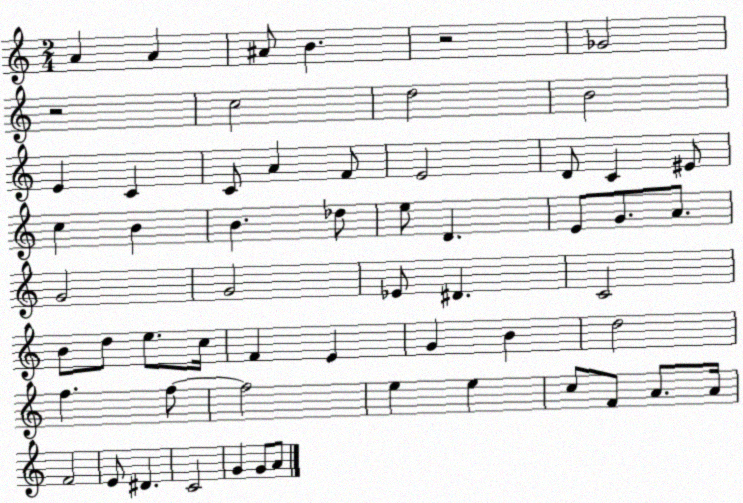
X:1
T:
M:2/4
L:1/8
K:C
A2 A2 | ^A B3 | z4 | _G4 |
z4 | c4 | d4 | B4 |
E2 C2 | C A2 F | E4 | D C2 ^E |
c2 B2 | B3 _d | e D3 | E G3/2 A3/2 |
G4 | G4 | _E ^D3 | C4 |
B d e3/2 c/2 | F2 E2 | G2 B2 | d4 |
f3 f- | f4 | e2 e2 | c F A3/2 A/2 |
F4 | E ^D3 | C4 | G2 G A |]